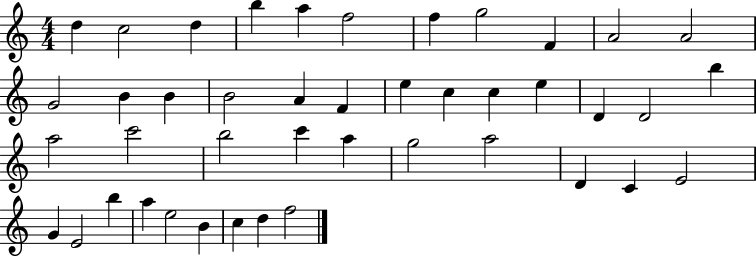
X:1
T:
M:4/4
L:1/8
K:C
d2 c4 d2 | b2 a2 f4 | f2 g4 F2 | A4 A4 |
G4 B2 B2 | B4 A2 F2 | e2 c2 c2 e2 | D2 D4 b2 |
a4 c'4 | b4 c'2 a2 | g4 a4 | D2 C2 E4 |
G2 E4 b2 | a2 e4 B2 | c2 d2 f4 |]